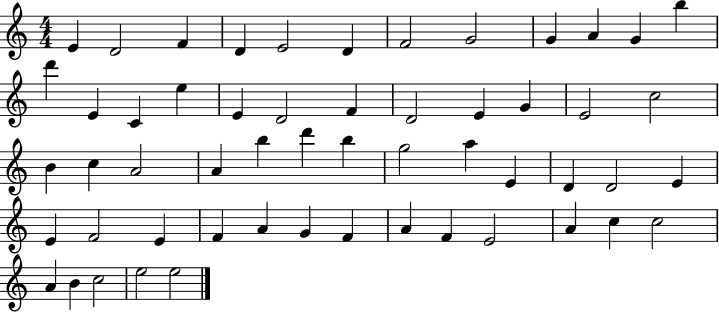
X:1
T:
M:4/4
L:1/8
K:C
E2 D4 F2 | D2 E4 D2 | F4 G4 | G2 A2 G2 b2 |
d'2 E2 C2 e2 | E2 D4 F2 | D4 E2 G2 | E4 c4 |
B2 c2 A4 | A2 b2 d'2 b2 | g4 a2 E2 | D2 D4 E2 |
E2 F4 E2 | F2 A2 G2 F2 | A2 F2 E4 | A2 c2 c4 |
A2 B2 c4 | e4 e4 |]